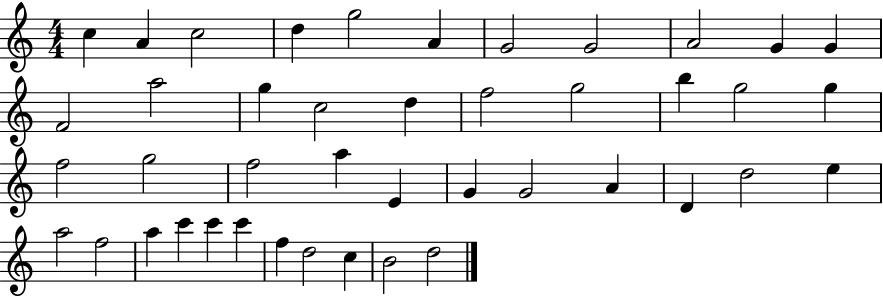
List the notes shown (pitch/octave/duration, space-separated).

C5/q A4/q C5/h D5/q G5/h A4/q G4/h G4/h A4/h G4/q G4/q F4/h A5/h G5/q C5/h D5/q F5/h G5/h B5/q G5/h G5/q F5/h G5/h F5/h A5/q E4/q G4/q G4/h A4/q D4/q D5/h E5/q A5/h F5/h A5/q C6/q C6/q C6/q F5/q D5/h C5/q B4/h D5/h